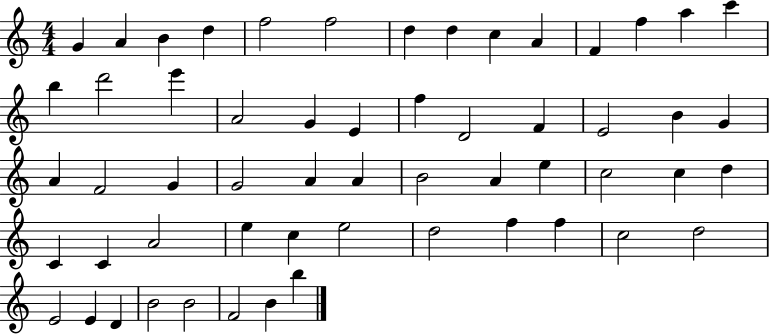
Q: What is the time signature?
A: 4/4